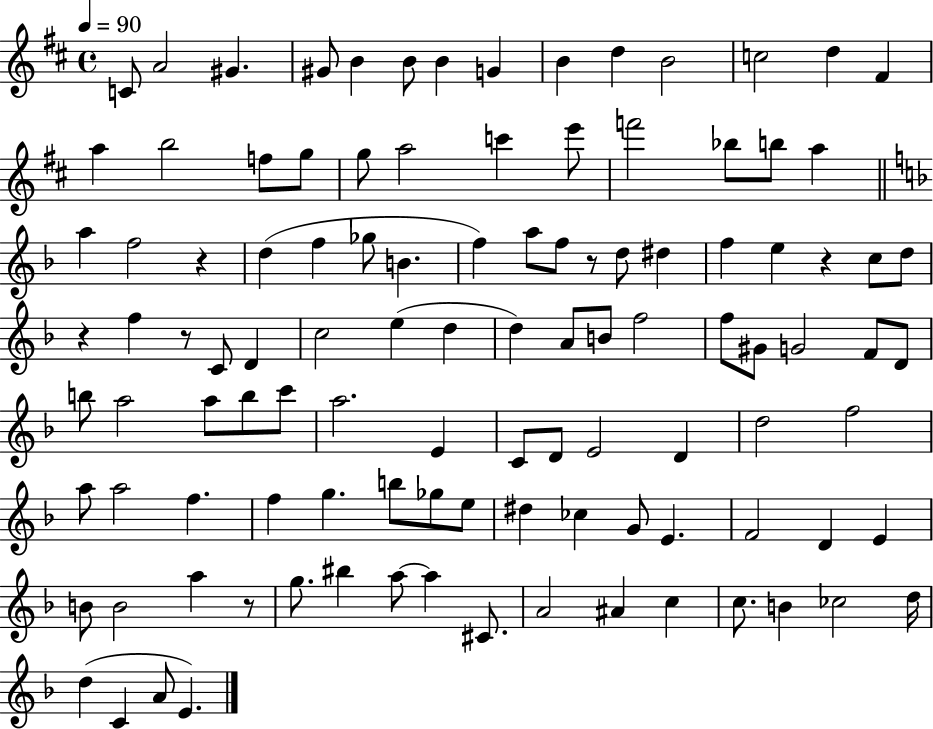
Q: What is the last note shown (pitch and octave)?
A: E4